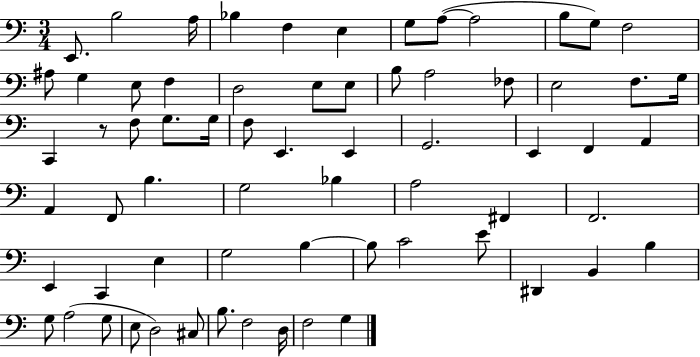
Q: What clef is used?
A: bass